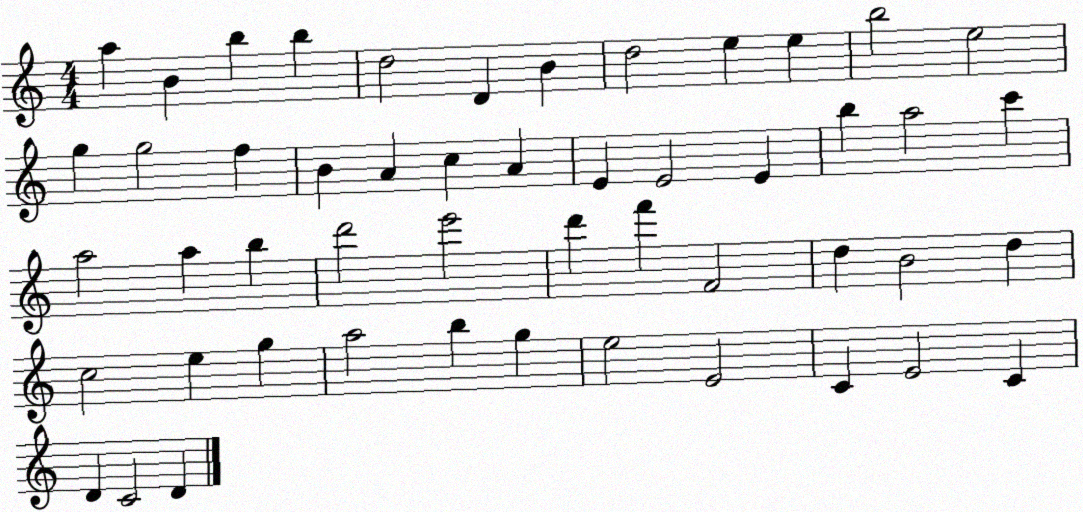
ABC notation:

X:1
T:
M:4/4
L:1/8
K:C
a2 B2 b2 b2 | d4 D2 B2 | d4 e2 e2 | b4 e4 |
g2 g4 f2 | B2 A2 c2 A2 | E2 E4 E2 | b2 a4 c'2 |
a4 a2 b2 | d'4 e'4 | d'2 f'2 F4 | d2 B4 d2 |
c4 e2 g2 | a4 b2 g2 | e4 E4 | C2 E4 C2 |
D2 C4 D2 |]